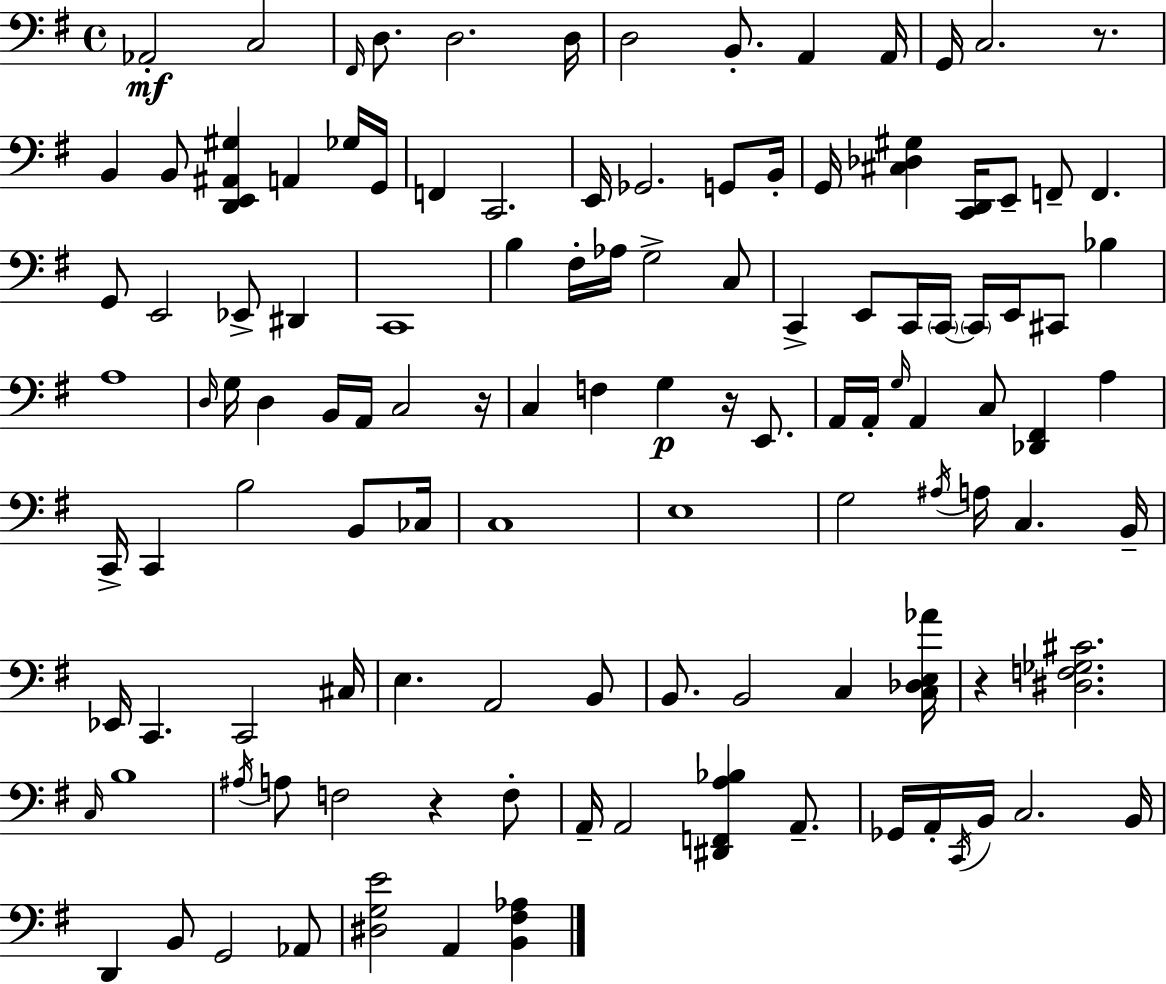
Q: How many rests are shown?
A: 5